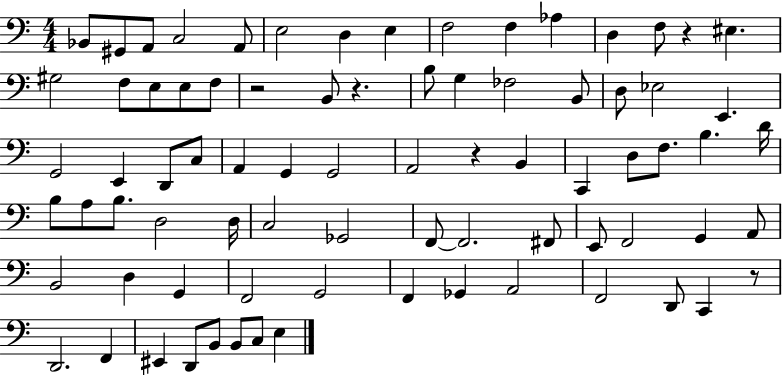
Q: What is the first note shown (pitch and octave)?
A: Bb2